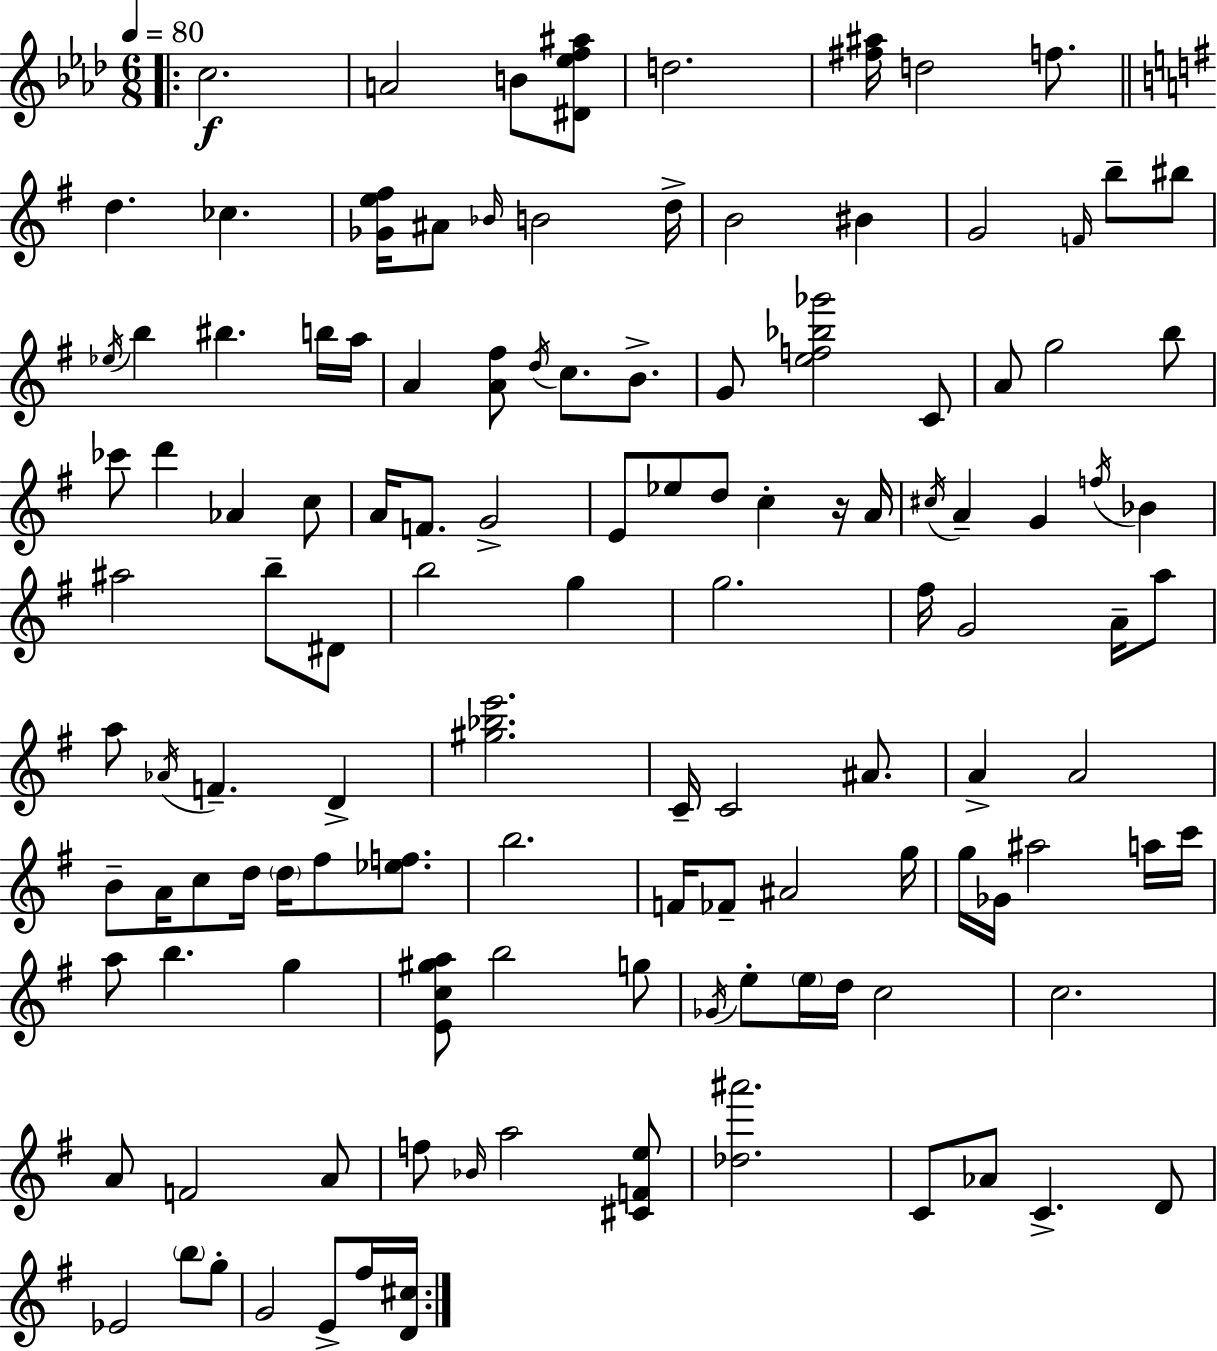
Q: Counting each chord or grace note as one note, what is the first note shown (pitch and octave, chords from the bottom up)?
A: C5